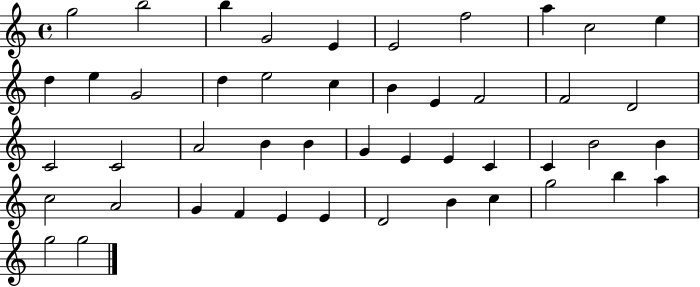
{
  \clef treble
  \time 4/4
  \defaultTimeSignature
  \key c \major
  g''2 b''2 | b''4 g'2 e'4 | e'2 f''2 | a''4 c''2 e''4 | \break d''4 e''4 g'2 | d''4 e''2 c''4 | b'4 e'4 f'2 | f'2 d'2 | \break c'2 c'2 | a'2 b'4 b'4 | g'4 e'4 e'4 c'4 | c'4 b'2 b'4 | \break c''2 a'2 | g'4 f'4 e'4 e'4 | d'2 b'4 c''4 | g''2 b''4 a''4 | \break g''2 g''2 | \bar "|."
}